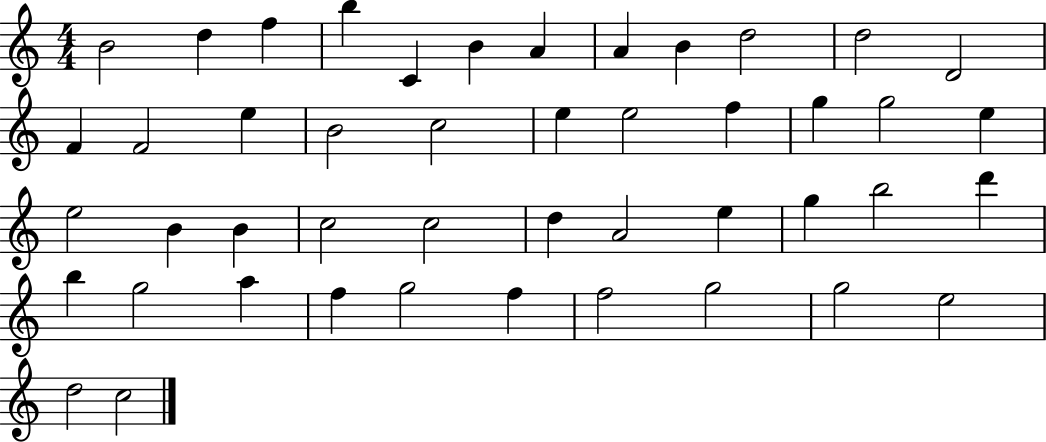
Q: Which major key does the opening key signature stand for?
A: C major